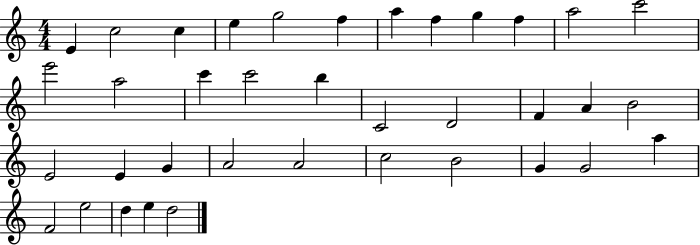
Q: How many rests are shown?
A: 0